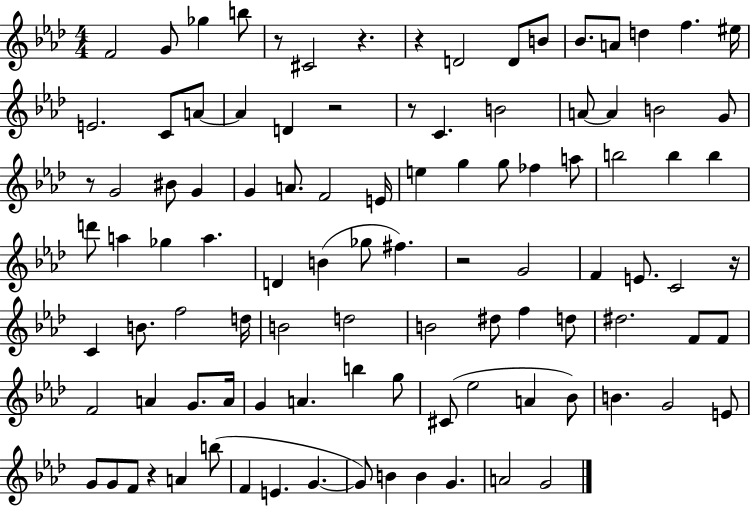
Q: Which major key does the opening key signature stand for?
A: Ab major